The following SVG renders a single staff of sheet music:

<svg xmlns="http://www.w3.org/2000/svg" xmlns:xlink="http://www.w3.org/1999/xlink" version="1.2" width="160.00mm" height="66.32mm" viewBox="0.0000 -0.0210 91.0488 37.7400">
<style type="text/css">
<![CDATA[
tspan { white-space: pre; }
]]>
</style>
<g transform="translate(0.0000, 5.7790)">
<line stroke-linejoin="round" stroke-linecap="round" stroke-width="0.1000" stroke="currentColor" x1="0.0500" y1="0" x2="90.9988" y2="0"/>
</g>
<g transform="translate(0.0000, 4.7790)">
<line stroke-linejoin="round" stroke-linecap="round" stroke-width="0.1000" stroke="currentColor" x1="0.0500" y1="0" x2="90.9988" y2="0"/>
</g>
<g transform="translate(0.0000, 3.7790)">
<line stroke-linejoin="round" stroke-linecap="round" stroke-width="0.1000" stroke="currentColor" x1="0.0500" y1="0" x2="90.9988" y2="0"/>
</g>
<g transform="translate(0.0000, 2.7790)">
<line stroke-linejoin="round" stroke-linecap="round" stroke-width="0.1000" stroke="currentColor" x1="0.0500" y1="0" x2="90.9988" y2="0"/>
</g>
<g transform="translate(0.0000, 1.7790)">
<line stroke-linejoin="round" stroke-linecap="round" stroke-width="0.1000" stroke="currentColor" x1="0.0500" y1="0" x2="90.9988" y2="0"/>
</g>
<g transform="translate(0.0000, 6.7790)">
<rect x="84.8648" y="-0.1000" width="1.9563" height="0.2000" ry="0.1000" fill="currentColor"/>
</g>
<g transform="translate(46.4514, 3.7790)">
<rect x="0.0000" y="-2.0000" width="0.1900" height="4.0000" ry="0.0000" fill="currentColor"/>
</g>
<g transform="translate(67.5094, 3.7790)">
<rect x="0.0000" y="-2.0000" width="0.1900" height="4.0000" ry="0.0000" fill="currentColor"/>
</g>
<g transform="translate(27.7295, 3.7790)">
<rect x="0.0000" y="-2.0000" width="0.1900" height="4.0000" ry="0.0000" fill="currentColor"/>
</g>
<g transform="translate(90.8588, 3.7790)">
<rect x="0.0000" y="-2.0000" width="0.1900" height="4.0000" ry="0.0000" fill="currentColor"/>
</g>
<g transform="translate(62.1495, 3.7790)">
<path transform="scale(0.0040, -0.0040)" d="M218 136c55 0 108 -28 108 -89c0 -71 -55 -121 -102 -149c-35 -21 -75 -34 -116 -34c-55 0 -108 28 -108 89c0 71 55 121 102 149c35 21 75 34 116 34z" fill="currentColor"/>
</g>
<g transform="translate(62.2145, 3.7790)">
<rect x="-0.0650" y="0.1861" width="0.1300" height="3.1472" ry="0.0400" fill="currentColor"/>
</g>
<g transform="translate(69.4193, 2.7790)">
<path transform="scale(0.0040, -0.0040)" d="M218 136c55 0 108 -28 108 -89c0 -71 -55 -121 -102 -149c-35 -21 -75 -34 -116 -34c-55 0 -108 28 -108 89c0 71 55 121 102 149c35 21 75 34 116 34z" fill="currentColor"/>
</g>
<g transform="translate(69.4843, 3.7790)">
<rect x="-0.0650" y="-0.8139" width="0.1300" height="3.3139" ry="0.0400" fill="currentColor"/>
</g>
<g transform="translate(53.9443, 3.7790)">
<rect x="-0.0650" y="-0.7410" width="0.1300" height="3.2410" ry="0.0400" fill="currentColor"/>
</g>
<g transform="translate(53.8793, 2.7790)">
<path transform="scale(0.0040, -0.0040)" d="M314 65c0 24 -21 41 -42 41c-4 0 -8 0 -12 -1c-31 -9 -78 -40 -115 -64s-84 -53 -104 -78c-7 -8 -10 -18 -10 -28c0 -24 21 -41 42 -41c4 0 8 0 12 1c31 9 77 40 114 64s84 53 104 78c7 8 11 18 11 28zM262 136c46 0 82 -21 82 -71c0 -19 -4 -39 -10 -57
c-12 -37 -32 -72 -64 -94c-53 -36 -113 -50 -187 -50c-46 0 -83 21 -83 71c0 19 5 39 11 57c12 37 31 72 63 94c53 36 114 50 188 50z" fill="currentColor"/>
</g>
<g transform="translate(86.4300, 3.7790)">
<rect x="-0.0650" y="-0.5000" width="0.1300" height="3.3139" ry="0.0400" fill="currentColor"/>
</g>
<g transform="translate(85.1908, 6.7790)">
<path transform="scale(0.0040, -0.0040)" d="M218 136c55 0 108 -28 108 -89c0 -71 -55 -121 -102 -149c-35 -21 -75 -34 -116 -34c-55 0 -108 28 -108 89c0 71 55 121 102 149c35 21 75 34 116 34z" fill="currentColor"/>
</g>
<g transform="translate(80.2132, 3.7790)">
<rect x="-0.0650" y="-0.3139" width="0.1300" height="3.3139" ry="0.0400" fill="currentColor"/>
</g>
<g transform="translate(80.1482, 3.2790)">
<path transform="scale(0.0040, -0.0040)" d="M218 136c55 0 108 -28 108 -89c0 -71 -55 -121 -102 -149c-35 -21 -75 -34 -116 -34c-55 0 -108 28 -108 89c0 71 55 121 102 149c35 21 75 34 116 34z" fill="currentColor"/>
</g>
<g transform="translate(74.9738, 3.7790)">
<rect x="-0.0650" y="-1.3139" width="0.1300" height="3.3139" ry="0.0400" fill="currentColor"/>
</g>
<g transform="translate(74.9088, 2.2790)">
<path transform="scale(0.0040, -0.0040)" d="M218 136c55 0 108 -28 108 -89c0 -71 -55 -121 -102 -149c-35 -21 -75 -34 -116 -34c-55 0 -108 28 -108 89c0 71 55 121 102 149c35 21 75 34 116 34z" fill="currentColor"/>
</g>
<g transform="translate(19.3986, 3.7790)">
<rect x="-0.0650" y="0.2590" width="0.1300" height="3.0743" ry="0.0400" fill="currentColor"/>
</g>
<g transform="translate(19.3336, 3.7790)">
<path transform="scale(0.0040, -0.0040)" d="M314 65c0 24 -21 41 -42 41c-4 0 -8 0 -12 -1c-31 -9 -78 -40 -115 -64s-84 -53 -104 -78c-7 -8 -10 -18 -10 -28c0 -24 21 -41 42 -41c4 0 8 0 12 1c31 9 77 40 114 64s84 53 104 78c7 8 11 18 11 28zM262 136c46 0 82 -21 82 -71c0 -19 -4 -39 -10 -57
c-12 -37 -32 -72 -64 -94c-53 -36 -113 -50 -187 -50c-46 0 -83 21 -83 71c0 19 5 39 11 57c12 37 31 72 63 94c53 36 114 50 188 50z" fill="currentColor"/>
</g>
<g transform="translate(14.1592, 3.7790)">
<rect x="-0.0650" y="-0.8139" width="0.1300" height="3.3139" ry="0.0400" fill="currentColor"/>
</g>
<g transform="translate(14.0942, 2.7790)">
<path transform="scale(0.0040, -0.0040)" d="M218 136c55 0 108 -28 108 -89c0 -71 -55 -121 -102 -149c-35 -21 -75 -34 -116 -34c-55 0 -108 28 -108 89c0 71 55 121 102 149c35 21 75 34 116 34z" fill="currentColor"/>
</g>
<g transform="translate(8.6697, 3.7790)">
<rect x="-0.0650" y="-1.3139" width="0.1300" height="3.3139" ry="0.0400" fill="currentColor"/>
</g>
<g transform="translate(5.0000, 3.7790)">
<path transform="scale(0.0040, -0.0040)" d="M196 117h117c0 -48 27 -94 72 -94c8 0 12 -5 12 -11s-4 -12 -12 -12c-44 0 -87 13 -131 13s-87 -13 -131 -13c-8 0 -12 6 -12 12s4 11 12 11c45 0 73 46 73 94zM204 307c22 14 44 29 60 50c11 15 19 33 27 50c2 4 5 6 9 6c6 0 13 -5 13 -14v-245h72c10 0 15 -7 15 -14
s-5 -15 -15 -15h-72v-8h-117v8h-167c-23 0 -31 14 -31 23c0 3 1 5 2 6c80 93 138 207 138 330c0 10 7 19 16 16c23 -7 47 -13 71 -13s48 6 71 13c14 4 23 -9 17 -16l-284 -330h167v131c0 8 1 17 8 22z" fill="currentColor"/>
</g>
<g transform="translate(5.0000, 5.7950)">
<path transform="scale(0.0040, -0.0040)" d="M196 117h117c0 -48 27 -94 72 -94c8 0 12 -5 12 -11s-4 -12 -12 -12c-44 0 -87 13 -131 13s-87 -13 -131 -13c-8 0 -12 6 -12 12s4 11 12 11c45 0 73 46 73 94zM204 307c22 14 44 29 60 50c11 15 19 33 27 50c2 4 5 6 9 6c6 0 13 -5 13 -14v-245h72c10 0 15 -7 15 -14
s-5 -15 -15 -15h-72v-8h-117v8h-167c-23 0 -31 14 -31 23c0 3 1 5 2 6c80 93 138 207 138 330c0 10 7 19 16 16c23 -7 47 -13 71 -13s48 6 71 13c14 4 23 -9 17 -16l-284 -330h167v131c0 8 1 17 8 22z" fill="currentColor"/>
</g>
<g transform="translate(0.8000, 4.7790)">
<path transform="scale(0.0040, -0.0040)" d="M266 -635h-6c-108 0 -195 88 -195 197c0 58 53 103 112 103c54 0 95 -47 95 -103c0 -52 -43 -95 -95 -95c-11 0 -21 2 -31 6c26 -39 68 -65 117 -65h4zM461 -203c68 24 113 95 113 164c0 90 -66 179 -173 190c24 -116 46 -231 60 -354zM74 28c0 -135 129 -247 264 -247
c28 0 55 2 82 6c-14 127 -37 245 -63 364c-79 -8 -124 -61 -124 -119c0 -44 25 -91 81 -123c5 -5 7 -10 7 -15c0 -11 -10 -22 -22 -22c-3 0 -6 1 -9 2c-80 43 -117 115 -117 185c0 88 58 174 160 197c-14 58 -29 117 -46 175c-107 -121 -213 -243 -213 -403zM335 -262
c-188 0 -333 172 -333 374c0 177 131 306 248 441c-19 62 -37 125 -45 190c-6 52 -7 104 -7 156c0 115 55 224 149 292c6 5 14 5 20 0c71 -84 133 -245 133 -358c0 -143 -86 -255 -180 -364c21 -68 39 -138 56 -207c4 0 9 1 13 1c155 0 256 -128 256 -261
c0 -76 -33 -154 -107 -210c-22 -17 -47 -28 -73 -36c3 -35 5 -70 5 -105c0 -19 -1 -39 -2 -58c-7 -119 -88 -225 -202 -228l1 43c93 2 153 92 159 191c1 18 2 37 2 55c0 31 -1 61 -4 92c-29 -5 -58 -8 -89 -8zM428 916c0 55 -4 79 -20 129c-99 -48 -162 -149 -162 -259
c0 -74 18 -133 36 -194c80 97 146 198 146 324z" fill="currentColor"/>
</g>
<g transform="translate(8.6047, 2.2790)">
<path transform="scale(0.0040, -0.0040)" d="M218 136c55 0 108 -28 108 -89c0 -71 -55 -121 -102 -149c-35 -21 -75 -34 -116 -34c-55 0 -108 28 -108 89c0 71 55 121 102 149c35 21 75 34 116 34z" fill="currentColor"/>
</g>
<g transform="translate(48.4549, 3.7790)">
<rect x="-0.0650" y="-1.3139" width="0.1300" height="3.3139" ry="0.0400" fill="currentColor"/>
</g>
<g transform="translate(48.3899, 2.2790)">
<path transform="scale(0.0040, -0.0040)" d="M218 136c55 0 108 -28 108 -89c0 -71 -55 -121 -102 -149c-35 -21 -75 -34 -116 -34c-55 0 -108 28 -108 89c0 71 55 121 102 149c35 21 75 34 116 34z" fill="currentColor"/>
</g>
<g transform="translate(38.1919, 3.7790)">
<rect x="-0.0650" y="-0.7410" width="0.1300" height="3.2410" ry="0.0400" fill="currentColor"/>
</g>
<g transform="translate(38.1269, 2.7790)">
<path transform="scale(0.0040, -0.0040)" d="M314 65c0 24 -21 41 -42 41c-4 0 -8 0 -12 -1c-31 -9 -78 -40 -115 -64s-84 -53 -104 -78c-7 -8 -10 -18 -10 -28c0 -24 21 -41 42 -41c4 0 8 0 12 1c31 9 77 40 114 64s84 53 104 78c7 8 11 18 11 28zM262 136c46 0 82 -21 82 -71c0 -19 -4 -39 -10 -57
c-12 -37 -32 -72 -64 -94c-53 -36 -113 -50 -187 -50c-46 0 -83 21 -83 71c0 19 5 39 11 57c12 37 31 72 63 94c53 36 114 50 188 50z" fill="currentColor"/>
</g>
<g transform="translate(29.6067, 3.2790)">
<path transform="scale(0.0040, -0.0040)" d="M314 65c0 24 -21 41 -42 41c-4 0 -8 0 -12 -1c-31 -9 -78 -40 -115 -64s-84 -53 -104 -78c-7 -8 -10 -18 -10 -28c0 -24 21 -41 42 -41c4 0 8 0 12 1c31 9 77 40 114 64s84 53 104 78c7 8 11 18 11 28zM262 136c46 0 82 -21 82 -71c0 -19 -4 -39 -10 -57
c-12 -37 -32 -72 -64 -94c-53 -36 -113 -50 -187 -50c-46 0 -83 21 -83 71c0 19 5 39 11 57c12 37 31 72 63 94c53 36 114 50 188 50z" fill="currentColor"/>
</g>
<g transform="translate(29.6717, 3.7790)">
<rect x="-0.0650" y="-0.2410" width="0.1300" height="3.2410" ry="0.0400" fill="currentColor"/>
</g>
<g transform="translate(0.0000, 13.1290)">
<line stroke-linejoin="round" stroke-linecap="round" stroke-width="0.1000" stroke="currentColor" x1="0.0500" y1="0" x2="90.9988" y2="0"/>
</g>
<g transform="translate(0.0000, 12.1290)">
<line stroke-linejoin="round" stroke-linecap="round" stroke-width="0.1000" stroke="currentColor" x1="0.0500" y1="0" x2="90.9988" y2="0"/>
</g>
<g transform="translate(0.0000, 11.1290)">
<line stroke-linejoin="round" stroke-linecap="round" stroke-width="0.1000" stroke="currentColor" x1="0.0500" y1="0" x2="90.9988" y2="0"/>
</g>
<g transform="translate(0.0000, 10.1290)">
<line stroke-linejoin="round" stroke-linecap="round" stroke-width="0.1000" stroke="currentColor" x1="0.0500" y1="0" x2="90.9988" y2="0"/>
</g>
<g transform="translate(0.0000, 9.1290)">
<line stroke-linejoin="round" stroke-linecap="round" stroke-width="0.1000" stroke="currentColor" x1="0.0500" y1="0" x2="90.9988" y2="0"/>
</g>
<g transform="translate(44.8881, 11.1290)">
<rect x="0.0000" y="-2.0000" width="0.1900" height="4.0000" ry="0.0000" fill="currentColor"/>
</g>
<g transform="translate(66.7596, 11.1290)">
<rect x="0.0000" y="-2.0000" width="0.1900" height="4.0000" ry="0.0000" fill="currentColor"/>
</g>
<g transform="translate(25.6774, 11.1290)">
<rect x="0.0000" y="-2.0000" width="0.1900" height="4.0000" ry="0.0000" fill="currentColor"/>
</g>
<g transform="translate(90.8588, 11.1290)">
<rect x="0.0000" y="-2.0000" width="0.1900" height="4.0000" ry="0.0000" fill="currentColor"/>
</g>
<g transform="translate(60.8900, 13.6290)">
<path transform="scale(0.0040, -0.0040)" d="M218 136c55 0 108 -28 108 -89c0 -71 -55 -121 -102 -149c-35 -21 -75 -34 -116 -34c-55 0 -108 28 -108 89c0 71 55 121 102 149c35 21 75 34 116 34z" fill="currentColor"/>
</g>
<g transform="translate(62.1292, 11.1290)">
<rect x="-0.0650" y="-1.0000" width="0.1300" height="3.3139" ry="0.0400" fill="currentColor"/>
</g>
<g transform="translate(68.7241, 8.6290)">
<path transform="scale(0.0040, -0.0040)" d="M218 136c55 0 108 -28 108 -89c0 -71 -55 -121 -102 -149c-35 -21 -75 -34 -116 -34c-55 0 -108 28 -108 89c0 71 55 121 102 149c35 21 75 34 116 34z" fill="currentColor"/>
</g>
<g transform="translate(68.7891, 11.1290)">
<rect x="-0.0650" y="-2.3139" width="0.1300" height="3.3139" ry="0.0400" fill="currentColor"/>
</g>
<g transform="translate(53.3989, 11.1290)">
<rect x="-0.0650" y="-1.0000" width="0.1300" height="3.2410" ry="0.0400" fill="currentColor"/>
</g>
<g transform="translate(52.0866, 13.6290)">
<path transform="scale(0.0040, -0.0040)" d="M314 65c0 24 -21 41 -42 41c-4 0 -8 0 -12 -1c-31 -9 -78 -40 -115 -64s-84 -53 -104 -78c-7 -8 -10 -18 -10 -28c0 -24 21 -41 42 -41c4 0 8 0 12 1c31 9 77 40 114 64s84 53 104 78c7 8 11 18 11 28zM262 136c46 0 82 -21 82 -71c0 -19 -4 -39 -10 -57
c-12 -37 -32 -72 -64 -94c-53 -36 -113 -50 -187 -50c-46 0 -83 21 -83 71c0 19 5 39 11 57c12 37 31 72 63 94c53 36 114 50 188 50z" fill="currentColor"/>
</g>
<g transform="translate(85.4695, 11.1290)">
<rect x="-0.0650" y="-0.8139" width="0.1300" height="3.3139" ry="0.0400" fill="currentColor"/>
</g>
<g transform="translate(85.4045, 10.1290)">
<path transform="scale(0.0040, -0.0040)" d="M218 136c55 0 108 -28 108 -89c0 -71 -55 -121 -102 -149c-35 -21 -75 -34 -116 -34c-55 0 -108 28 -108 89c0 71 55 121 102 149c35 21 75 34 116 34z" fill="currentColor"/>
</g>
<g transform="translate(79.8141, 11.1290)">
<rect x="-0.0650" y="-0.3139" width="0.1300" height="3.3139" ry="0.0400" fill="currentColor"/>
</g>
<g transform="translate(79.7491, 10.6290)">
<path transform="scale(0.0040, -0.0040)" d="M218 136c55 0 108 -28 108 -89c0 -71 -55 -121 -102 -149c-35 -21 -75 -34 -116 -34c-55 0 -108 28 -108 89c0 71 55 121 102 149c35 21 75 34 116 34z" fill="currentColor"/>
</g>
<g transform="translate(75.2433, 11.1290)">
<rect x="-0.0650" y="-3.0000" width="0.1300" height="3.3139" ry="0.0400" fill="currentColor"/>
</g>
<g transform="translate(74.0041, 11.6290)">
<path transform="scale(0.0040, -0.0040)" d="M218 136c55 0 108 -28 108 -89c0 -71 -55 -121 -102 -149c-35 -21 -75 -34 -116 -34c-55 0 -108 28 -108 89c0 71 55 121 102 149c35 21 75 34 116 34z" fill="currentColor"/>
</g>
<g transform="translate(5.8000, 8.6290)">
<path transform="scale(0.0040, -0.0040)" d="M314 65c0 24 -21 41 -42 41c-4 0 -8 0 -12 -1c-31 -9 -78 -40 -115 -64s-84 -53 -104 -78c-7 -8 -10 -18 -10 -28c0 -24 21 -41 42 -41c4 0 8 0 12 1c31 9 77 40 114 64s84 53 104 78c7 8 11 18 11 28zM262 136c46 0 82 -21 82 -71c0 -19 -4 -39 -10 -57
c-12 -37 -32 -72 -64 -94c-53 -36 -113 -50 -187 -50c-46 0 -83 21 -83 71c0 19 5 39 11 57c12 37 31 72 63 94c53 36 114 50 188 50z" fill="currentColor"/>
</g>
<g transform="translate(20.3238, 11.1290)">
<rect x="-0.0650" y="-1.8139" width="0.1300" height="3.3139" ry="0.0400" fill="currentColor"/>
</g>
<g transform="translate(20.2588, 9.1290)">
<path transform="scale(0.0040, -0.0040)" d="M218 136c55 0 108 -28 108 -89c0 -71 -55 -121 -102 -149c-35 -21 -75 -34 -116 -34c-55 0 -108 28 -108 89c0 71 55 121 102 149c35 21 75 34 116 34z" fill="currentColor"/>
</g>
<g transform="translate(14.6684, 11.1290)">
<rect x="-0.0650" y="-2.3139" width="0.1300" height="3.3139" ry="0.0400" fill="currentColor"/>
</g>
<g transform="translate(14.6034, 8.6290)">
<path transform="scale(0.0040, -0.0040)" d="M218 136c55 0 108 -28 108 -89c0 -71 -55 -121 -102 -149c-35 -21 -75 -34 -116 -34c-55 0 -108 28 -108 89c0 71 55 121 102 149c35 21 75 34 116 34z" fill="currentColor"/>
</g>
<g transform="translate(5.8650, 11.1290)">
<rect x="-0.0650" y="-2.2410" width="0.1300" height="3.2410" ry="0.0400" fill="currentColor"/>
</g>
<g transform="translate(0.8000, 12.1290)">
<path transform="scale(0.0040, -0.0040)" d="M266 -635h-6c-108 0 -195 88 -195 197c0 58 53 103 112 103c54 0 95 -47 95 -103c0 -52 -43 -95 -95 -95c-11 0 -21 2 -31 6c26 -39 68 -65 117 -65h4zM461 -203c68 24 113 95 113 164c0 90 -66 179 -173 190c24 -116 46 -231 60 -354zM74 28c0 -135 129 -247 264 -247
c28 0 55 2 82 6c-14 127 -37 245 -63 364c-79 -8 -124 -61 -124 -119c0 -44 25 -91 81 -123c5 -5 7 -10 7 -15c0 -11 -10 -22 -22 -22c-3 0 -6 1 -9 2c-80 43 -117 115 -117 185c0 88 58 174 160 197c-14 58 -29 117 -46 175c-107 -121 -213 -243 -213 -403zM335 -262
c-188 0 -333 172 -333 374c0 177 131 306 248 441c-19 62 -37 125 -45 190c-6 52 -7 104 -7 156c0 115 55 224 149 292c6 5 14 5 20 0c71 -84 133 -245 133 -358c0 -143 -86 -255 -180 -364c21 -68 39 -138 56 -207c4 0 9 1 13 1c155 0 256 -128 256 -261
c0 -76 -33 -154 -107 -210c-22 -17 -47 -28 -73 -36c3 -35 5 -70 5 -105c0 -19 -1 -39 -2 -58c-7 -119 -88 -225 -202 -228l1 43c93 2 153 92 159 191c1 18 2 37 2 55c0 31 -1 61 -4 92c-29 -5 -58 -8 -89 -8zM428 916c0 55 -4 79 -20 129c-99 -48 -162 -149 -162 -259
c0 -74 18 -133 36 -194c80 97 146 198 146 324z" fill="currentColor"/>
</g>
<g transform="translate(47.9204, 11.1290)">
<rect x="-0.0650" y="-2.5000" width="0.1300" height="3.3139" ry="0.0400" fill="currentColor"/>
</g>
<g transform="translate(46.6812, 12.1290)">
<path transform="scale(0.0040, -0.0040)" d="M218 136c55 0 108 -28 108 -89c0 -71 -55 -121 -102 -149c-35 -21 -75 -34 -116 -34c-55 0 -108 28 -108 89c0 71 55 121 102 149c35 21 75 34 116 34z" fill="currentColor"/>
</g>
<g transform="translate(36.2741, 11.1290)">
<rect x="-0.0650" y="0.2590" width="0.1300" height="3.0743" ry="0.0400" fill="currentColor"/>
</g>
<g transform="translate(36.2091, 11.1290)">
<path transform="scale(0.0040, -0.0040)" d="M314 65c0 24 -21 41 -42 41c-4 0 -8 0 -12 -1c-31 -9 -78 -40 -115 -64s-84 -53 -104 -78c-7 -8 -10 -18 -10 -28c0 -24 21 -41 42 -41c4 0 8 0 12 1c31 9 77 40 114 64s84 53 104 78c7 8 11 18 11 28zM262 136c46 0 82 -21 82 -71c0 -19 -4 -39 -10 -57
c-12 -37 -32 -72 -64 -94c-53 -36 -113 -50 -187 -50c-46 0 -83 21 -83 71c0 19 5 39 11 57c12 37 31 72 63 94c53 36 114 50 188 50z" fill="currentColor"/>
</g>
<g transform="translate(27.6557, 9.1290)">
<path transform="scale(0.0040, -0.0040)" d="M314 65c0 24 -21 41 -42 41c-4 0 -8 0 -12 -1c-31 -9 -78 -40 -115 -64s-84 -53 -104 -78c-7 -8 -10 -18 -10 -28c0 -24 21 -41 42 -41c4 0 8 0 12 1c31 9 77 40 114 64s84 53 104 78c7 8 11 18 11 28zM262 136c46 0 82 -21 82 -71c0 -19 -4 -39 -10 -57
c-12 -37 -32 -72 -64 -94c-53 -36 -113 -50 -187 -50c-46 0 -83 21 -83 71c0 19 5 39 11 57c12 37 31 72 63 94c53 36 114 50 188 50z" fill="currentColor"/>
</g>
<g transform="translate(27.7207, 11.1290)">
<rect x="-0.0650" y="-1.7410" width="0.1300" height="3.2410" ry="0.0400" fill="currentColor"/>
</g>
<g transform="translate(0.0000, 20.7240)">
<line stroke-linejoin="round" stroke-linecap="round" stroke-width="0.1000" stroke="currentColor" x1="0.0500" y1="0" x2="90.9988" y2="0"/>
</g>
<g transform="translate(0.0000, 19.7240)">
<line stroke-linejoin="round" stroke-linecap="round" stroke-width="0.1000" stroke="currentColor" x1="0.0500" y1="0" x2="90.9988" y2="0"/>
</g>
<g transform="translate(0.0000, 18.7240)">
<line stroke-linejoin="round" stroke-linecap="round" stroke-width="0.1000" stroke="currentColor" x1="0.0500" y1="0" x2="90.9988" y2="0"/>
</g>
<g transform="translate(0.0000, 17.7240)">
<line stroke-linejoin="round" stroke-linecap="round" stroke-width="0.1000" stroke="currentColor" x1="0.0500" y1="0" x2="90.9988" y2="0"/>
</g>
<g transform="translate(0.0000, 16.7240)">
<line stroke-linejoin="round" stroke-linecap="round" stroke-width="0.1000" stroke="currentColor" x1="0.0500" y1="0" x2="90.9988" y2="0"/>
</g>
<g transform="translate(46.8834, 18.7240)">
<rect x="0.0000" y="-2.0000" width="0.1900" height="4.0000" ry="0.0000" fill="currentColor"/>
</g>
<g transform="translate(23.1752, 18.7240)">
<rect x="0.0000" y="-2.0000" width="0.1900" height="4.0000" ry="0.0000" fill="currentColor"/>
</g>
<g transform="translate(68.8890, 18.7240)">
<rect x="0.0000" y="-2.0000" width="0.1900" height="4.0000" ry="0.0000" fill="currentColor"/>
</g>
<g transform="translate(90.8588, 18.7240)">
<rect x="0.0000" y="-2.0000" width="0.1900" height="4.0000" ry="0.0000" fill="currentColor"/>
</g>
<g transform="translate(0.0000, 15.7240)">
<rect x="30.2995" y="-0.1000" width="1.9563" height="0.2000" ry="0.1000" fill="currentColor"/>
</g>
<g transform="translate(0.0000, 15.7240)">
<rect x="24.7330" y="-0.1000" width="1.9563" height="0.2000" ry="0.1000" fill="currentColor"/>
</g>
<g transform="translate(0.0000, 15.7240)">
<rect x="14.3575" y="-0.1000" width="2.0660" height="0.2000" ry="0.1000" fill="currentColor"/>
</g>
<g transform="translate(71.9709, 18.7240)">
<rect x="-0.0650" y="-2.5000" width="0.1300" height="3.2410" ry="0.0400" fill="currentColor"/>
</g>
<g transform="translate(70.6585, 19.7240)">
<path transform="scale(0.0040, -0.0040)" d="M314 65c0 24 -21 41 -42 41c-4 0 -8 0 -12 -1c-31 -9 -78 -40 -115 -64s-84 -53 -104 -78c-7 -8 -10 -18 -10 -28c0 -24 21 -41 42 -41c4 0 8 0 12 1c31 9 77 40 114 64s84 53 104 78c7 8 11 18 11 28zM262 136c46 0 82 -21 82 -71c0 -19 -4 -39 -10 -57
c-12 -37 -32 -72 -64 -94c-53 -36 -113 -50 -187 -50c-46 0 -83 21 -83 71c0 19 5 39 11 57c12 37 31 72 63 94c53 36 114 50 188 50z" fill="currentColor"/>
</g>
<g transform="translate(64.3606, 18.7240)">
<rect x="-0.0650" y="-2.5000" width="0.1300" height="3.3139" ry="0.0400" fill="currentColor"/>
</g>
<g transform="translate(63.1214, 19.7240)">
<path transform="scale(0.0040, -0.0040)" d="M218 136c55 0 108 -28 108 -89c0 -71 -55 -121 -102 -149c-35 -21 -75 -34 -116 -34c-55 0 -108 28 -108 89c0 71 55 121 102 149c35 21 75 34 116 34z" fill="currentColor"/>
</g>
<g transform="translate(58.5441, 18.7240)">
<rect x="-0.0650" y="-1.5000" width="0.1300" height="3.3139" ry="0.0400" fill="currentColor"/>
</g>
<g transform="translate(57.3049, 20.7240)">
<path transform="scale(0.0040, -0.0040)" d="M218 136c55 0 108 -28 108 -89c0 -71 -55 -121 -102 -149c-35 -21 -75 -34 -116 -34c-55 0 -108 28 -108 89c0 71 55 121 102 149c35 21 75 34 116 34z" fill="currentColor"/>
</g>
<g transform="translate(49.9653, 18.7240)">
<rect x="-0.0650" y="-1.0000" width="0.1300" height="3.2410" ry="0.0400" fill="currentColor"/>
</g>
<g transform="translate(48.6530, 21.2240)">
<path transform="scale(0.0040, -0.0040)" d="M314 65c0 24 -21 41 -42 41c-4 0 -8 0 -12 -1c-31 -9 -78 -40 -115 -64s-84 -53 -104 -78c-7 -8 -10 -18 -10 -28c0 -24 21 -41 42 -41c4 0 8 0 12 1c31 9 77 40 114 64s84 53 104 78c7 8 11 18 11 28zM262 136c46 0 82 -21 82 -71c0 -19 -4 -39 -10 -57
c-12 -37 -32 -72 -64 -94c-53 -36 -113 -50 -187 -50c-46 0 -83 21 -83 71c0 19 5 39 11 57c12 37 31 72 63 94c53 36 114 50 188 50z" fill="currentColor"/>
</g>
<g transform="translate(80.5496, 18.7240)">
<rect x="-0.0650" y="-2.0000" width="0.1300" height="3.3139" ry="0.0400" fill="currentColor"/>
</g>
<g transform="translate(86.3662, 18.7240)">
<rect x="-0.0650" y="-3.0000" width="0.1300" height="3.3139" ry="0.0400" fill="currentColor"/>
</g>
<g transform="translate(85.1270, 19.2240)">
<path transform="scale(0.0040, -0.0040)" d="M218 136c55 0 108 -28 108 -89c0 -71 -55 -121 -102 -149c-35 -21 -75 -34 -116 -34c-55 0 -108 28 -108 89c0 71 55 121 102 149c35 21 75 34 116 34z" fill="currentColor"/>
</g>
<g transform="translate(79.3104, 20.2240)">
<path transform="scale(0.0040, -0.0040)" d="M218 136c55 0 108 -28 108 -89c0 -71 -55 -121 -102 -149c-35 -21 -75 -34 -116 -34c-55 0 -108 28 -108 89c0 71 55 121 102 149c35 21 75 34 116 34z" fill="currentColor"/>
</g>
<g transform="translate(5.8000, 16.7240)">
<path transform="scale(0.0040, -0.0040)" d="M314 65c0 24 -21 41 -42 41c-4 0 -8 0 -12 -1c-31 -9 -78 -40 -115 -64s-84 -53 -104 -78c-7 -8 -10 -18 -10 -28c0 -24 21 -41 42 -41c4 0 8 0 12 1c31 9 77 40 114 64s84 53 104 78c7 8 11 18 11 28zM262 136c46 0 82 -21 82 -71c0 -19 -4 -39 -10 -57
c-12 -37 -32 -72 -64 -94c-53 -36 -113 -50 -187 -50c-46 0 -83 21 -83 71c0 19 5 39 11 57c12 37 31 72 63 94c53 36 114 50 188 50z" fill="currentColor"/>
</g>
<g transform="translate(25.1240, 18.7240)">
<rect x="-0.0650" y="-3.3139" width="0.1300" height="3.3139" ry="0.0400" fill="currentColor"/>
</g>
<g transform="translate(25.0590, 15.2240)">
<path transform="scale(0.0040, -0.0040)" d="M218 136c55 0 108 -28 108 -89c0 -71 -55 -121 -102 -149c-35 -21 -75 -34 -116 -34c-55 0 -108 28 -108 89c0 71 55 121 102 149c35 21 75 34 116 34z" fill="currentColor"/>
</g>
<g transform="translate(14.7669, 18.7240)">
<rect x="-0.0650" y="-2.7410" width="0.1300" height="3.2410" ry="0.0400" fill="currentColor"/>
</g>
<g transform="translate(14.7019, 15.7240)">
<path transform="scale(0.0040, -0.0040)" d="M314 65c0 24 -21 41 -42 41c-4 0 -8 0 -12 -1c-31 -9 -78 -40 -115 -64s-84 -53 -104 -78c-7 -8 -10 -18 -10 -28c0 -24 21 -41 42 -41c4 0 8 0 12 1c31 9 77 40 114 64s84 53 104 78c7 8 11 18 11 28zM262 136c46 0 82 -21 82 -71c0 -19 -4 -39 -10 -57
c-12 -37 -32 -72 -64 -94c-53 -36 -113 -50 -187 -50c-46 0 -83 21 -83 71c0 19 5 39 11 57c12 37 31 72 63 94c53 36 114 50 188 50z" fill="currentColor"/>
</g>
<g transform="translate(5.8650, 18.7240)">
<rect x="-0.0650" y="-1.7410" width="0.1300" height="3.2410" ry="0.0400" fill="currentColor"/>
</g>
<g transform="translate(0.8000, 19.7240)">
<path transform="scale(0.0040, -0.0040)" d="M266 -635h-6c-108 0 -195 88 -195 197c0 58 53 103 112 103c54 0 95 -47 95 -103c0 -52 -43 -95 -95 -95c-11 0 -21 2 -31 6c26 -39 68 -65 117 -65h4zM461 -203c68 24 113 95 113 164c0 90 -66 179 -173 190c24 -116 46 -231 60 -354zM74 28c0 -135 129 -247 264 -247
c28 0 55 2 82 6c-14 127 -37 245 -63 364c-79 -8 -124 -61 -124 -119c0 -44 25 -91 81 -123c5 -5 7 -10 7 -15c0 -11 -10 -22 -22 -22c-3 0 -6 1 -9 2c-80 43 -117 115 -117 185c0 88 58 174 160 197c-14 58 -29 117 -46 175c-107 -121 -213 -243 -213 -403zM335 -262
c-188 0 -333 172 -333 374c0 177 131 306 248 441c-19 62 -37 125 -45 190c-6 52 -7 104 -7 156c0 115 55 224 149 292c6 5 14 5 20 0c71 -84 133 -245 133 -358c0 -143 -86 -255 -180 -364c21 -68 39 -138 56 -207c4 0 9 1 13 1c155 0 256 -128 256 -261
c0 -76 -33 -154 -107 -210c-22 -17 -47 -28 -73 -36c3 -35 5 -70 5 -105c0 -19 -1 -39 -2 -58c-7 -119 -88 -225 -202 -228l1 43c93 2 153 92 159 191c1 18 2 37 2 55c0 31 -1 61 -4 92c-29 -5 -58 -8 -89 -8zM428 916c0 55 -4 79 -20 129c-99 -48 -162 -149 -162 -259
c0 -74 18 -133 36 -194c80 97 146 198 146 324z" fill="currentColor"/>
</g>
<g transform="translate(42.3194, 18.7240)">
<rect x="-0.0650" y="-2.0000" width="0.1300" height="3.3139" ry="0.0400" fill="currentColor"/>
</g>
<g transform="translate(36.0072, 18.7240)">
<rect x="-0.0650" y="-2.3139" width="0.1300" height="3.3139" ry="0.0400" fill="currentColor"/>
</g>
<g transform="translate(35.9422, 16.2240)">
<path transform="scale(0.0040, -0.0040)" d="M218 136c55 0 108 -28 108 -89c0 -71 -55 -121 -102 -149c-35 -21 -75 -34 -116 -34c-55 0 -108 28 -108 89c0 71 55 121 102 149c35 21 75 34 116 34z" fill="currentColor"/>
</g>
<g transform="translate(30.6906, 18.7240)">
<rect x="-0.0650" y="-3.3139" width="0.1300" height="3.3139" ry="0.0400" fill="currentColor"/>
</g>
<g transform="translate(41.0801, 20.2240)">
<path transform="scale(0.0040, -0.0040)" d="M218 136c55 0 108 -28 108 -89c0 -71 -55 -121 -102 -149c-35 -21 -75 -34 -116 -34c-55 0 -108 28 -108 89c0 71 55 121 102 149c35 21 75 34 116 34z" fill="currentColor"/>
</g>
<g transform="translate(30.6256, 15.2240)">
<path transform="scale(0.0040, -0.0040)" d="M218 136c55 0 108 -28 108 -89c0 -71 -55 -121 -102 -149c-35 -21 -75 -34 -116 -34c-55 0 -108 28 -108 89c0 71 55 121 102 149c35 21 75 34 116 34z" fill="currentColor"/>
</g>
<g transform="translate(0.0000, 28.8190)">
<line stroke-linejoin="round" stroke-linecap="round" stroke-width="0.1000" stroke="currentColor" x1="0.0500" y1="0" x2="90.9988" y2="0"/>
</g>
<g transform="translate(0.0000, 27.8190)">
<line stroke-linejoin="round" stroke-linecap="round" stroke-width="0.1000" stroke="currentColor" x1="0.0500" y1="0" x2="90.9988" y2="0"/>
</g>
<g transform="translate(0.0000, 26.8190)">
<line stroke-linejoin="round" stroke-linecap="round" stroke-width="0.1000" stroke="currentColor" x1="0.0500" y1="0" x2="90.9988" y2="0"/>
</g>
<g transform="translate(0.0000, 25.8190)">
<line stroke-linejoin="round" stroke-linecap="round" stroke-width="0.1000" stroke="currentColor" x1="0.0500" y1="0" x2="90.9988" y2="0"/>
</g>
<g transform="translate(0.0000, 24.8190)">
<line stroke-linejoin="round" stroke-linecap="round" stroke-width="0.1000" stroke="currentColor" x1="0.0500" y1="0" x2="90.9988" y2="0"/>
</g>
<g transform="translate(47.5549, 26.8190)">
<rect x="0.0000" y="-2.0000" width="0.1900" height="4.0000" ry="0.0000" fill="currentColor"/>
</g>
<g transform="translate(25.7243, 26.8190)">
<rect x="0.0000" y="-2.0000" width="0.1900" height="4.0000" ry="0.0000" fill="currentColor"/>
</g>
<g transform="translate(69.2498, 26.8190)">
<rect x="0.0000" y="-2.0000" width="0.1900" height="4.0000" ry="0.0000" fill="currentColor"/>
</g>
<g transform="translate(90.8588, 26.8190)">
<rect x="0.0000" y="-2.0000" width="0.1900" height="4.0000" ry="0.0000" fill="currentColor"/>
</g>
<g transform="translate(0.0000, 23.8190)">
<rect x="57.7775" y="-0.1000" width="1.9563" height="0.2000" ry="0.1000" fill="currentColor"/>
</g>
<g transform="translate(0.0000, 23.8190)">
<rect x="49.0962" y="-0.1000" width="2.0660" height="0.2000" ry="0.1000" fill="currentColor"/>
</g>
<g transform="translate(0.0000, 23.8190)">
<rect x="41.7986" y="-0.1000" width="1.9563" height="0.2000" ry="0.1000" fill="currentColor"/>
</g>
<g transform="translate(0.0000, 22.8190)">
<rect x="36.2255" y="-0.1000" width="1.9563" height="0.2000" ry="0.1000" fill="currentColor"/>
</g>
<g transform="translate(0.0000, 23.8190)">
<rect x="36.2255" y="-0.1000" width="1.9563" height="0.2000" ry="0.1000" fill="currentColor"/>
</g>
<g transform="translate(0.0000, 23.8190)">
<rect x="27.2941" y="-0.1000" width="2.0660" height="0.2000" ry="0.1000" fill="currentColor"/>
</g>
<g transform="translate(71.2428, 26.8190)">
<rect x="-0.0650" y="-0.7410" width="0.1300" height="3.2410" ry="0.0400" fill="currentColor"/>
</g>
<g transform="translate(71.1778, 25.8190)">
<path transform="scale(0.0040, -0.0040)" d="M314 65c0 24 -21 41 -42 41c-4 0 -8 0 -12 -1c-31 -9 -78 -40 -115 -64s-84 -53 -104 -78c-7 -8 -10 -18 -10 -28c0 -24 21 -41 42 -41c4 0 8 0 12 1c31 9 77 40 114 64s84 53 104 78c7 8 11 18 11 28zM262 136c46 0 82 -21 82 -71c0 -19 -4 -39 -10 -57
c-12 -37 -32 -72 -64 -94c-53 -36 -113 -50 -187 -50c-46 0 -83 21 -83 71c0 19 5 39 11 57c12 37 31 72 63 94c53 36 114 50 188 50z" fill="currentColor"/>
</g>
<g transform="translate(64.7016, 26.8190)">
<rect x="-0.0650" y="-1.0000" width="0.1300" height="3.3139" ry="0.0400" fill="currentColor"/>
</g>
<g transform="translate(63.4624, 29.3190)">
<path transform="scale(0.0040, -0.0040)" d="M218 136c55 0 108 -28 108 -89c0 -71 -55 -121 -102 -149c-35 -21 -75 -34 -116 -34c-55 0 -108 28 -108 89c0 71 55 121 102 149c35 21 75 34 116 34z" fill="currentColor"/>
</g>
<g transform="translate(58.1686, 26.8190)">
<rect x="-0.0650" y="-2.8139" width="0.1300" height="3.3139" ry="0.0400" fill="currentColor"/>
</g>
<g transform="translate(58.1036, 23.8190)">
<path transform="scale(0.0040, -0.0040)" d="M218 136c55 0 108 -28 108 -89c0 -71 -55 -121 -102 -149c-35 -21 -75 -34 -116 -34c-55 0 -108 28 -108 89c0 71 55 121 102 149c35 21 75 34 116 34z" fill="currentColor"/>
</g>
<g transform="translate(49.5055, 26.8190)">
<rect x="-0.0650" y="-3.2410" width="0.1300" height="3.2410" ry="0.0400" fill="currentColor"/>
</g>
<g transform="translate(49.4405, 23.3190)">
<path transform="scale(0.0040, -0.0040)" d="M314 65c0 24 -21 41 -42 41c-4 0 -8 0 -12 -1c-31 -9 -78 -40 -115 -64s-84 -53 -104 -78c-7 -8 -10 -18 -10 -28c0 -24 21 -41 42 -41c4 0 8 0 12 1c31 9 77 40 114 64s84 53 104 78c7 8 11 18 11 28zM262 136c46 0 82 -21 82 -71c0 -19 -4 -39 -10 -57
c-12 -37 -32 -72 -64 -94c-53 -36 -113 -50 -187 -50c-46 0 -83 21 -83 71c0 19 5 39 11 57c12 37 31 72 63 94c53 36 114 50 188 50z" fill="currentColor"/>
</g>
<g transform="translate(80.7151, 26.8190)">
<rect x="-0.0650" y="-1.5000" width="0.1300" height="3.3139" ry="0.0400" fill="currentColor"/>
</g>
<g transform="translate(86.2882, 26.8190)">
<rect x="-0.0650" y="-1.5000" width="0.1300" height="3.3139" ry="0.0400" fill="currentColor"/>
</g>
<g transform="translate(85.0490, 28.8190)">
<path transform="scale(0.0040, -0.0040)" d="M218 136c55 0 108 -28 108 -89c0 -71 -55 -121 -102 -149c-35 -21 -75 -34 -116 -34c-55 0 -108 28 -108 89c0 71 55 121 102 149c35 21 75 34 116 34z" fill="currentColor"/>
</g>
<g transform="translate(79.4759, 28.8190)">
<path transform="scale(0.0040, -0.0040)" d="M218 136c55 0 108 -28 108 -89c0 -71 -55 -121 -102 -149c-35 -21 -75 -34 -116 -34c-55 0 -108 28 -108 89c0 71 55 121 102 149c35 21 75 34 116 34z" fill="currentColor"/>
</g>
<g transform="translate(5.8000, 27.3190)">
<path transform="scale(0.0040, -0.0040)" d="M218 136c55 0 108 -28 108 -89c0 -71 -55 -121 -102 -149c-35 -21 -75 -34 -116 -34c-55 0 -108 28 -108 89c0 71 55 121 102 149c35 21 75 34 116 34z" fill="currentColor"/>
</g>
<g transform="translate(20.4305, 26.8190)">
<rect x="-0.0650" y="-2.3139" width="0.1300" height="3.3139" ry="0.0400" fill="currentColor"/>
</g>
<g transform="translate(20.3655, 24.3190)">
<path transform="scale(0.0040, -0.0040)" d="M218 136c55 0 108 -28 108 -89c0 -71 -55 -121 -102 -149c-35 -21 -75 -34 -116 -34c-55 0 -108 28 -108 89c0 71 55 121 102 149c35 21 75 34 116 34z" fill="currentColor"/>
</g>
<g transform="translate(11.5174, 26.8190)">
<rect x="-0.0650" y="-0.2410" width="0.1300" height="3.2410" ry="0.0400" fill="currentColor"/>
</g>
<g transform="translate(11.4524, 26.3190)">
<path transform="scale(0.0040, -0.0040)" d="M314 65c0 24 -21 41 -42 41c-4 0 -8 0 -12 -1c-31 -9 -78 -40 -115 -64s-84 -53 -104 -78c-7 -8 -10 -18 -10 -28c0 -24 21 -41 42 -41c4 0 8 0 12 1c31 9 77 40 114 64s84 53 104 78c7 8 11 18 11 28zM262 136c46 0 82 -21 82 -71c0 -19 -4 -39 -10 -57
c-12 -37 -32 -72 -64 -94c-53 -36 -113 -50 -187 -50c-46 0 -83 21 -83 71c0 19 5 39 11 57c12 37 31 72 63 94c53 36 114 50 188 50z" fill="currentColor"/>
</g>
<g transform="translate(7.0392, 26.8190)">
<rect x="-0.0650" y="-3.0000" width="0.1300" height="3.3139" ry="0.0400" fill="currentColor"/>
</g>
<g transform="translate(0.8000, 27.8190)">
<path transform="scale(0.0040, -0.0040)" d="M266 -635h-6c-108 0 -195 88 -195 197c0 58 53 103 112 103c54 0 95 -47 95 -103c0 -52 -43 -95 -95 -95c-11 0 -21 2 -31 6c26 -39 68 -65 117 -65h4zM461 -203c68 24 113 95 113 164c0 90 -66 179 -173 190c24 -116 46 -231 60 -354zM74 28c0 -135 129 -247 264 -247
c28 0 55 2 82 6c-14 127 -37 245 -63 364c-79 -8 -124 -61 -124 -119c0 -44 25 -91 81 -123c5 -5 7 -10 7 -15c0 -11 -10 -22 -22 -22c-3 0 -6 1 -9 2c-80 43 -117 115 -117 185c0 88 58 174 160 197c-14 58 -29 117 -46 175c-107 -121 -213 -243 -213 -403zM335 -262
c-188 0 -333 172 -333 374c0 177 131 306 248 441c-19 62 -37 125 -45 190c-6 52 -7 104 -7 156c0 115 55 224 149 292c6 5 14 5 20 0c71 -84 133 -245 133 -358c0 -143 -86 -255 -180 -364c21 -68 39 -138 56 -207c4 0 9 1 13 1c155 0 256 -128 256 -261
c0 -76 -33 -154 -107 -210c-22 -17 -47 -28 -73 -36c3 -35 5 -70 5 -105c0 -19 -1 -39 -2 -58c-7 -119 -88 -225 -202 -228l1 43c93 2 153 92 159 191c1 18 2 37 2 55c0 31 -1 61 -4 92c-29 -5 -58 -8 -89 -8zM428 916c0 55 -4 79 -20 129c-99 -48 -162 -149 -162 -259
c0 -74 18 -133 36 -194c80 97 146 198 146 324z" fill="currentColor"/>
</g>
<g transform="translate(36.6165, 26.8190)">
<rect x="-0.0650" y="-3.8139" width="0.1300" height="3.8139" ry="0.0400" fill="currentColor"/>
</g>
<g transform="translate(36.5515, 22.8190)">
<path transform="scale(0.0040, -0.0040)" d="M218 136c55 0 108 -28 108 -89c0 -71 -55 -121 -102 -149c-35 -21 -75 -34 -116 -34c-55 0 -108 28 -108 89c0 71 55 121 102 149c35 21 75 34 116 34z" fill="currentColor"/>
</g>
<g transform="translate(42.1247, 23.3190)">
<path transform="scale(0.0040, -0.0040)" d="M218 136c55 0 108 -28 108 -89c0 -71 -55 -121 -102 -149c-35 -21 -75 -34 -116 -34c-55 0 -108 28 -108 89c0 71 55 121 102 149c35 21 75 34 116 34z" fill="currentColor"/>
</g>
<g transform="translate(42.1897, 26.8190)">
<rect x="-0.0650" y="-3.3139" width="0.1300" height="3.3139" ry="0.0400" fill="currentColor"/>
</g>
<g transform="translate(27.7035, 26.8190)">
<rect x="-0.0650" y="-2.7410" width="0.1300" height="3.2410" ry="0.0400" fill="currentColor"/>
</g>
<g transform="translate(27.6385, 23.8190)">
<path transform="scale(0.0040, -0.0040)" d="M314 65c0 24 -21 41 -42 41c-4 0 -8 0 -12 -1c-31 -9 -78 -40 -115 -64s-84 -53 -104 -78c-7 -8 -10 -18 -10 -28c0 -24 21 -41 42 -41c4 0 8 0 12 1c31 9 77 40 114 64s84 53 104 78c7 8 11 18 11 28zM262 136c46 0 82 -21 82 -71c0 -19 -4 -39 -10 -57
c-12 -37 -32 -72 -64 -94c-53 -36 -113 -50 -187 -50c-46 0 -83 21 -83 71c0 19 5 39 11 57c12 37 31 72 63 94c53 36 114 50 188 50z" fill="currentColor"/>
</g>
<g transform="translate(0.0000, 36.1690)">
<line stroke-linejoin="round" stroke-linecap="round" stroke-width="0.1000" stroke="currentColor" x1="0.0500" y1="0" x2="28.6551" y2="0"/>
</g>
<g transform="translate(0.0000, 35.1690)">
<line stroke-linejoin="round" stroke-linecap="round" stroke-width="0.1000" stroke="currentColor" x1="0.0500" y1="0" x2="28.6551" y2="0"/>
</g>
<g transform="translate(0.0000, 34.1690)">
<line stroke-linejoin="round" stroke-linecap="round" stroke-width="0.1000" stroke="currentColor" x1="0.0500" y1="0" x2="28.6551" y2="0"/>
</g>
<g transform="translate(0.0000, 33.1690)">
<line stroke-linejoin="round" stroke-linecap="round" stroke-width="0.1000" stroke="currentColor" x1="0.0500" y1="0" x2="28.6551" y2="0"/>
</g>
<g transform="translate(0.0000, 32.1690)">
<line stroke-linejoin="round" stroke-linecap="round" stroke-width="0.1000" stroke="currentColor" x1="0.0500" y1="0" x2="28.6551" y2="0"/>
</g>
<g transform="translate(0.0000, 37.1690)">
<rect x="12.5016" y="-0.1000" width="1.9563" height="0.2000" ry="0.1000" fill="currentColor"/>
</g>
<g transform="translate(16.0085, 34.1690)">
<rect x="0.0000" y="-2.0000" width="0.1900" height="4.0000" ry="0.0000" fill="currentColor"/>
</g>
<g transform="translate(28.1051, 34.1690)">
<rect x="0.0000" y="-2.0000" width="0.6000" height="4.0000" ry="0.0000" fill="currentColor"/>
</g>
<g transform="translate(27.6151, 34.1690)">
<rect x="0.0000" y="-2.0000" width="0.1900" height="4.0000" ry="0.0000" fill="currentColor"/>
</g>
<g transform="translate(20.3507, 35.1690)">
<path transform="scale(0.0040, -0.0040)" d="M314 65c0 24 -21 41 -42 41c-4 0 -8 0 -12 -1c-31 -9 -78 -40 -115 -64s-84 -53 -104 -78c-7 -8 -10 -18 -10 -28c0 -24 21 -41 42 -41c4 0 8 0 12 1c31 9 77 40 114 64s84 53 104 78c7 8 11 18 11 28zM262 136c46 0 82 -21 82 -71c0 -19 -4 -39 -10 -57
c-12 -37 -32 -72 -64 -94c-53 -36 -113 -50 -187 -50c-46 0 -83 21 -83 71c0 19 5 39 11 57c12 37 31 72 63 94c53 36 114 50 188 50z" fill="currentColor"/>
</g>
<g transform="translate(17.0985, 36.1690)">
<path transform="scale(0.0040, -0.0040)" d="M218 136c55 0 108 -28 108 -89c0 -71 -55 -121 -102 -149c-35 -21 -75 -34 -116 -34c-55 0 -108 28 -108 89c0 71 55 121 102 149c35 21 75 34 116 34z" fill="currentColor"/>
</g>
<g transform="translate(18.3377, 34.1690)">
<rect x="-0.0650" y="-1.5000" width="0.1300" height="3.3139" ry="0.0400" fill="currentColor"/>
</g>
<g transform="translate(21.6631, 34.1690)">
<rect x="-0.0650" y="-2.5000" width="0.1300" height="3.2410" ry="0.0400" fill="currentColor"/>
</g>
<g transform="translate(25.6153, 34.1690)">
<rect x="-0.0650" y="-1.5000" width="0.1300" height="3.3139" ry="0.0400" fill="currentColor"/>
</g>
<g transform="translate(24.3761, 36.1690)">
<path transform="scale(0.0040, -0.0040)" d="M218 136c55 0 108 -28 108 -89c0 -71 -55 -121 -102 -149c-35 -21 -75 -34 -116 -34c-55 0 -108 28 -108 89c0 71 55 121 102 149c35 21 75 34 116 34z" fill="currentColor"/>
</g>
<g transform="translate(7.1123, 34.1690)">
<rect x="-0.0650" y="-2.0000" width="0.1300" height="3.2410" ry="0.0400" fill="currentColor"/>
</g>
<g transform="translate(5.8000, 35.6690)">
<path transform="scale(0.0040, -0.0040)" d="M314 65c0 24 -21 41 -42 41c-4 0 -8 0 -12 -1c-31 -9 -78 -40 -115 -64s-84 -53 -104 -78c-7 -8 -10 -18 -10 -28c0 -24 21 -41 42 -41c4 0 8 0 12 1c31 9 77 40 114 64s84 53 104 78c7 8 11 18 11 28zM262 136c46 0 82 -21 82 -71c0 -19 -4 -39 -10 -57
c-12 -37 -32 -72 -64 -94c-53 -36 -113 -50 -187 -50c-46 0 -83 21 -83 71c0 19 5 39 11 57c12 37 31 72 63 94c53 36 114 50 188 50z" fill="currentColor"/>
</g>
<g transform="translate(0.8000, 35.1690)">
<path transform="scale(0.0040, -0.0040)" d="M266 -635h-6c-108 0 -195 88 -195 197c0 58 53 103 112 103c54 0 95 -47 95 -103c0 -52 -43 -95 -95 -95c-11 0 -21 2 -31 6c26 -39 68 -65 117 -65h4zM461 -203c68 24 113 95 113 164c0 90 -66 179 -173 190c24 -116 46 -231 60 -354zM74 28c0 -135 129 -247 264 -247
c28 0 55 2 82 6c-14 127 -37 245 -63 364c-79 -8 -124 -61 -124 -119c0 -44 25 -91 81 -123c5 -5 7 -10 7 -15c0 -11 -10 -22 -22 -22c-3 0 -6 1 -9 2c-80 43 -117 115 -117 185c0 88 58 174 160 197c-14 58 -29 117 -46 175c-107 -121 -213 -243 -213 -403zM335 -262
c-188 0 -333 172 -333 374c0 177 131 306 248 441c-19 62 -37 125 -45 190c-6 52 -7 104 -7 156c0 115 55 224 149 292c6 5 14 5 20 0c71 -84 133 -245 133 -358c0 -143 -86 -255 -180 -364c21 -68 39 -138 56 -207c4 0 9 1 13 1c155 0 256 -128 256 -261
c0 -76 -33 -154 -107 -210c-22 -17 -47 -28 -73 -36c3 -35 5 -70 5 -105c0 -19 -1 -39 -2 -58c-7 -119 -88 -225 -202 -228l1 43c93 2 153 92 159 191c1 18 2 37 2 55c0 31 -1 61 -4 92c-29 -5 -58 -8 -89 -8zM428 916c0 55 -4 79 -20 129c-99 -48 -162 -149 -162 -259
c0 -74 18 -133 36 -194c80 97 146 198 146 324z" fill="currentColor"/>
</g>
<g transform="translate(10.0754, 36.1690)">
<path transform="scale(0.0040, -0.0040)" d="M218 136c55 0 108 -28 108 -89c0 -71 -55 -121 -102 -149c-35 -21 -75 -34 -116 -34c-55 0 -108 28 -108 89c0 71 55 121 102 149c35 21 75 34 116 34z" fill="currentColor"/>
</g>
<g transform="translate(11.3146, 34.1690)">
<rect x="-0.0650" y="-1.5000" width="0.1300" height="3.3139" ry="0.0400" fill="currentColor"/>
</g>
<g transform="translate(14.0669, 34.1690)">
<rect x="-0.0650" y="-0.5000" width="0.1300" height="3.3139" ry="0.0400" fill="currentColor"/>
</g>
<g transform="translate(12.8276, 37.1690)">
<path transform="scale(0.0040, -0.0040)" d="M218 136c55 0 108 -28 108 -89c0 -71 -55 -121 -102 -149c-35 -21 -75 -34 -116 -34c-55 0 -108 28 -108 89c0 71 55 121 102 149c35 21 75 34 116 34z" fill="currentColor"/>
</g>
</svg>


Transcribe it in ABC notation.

X:1
T:
M:4/4
L:1/8
K:C
e2 d2 B4 | c4 d4 | e2 d4 B2 | d2 e2 c2 C2 |
g4 g2 f2 | f4 B4 | G2 D4 D2 | g2 A2 c2 d2 |
f4 a4 | b2 b2 g2 F2 | D4 E2 G2 | G4 F2 A2 |
A2 c4 g2 | a4 c'2 b2 | b4 a2 D2 | d4 E2 E2 |
F4 E2 C2 | E2 G4 E2 |]